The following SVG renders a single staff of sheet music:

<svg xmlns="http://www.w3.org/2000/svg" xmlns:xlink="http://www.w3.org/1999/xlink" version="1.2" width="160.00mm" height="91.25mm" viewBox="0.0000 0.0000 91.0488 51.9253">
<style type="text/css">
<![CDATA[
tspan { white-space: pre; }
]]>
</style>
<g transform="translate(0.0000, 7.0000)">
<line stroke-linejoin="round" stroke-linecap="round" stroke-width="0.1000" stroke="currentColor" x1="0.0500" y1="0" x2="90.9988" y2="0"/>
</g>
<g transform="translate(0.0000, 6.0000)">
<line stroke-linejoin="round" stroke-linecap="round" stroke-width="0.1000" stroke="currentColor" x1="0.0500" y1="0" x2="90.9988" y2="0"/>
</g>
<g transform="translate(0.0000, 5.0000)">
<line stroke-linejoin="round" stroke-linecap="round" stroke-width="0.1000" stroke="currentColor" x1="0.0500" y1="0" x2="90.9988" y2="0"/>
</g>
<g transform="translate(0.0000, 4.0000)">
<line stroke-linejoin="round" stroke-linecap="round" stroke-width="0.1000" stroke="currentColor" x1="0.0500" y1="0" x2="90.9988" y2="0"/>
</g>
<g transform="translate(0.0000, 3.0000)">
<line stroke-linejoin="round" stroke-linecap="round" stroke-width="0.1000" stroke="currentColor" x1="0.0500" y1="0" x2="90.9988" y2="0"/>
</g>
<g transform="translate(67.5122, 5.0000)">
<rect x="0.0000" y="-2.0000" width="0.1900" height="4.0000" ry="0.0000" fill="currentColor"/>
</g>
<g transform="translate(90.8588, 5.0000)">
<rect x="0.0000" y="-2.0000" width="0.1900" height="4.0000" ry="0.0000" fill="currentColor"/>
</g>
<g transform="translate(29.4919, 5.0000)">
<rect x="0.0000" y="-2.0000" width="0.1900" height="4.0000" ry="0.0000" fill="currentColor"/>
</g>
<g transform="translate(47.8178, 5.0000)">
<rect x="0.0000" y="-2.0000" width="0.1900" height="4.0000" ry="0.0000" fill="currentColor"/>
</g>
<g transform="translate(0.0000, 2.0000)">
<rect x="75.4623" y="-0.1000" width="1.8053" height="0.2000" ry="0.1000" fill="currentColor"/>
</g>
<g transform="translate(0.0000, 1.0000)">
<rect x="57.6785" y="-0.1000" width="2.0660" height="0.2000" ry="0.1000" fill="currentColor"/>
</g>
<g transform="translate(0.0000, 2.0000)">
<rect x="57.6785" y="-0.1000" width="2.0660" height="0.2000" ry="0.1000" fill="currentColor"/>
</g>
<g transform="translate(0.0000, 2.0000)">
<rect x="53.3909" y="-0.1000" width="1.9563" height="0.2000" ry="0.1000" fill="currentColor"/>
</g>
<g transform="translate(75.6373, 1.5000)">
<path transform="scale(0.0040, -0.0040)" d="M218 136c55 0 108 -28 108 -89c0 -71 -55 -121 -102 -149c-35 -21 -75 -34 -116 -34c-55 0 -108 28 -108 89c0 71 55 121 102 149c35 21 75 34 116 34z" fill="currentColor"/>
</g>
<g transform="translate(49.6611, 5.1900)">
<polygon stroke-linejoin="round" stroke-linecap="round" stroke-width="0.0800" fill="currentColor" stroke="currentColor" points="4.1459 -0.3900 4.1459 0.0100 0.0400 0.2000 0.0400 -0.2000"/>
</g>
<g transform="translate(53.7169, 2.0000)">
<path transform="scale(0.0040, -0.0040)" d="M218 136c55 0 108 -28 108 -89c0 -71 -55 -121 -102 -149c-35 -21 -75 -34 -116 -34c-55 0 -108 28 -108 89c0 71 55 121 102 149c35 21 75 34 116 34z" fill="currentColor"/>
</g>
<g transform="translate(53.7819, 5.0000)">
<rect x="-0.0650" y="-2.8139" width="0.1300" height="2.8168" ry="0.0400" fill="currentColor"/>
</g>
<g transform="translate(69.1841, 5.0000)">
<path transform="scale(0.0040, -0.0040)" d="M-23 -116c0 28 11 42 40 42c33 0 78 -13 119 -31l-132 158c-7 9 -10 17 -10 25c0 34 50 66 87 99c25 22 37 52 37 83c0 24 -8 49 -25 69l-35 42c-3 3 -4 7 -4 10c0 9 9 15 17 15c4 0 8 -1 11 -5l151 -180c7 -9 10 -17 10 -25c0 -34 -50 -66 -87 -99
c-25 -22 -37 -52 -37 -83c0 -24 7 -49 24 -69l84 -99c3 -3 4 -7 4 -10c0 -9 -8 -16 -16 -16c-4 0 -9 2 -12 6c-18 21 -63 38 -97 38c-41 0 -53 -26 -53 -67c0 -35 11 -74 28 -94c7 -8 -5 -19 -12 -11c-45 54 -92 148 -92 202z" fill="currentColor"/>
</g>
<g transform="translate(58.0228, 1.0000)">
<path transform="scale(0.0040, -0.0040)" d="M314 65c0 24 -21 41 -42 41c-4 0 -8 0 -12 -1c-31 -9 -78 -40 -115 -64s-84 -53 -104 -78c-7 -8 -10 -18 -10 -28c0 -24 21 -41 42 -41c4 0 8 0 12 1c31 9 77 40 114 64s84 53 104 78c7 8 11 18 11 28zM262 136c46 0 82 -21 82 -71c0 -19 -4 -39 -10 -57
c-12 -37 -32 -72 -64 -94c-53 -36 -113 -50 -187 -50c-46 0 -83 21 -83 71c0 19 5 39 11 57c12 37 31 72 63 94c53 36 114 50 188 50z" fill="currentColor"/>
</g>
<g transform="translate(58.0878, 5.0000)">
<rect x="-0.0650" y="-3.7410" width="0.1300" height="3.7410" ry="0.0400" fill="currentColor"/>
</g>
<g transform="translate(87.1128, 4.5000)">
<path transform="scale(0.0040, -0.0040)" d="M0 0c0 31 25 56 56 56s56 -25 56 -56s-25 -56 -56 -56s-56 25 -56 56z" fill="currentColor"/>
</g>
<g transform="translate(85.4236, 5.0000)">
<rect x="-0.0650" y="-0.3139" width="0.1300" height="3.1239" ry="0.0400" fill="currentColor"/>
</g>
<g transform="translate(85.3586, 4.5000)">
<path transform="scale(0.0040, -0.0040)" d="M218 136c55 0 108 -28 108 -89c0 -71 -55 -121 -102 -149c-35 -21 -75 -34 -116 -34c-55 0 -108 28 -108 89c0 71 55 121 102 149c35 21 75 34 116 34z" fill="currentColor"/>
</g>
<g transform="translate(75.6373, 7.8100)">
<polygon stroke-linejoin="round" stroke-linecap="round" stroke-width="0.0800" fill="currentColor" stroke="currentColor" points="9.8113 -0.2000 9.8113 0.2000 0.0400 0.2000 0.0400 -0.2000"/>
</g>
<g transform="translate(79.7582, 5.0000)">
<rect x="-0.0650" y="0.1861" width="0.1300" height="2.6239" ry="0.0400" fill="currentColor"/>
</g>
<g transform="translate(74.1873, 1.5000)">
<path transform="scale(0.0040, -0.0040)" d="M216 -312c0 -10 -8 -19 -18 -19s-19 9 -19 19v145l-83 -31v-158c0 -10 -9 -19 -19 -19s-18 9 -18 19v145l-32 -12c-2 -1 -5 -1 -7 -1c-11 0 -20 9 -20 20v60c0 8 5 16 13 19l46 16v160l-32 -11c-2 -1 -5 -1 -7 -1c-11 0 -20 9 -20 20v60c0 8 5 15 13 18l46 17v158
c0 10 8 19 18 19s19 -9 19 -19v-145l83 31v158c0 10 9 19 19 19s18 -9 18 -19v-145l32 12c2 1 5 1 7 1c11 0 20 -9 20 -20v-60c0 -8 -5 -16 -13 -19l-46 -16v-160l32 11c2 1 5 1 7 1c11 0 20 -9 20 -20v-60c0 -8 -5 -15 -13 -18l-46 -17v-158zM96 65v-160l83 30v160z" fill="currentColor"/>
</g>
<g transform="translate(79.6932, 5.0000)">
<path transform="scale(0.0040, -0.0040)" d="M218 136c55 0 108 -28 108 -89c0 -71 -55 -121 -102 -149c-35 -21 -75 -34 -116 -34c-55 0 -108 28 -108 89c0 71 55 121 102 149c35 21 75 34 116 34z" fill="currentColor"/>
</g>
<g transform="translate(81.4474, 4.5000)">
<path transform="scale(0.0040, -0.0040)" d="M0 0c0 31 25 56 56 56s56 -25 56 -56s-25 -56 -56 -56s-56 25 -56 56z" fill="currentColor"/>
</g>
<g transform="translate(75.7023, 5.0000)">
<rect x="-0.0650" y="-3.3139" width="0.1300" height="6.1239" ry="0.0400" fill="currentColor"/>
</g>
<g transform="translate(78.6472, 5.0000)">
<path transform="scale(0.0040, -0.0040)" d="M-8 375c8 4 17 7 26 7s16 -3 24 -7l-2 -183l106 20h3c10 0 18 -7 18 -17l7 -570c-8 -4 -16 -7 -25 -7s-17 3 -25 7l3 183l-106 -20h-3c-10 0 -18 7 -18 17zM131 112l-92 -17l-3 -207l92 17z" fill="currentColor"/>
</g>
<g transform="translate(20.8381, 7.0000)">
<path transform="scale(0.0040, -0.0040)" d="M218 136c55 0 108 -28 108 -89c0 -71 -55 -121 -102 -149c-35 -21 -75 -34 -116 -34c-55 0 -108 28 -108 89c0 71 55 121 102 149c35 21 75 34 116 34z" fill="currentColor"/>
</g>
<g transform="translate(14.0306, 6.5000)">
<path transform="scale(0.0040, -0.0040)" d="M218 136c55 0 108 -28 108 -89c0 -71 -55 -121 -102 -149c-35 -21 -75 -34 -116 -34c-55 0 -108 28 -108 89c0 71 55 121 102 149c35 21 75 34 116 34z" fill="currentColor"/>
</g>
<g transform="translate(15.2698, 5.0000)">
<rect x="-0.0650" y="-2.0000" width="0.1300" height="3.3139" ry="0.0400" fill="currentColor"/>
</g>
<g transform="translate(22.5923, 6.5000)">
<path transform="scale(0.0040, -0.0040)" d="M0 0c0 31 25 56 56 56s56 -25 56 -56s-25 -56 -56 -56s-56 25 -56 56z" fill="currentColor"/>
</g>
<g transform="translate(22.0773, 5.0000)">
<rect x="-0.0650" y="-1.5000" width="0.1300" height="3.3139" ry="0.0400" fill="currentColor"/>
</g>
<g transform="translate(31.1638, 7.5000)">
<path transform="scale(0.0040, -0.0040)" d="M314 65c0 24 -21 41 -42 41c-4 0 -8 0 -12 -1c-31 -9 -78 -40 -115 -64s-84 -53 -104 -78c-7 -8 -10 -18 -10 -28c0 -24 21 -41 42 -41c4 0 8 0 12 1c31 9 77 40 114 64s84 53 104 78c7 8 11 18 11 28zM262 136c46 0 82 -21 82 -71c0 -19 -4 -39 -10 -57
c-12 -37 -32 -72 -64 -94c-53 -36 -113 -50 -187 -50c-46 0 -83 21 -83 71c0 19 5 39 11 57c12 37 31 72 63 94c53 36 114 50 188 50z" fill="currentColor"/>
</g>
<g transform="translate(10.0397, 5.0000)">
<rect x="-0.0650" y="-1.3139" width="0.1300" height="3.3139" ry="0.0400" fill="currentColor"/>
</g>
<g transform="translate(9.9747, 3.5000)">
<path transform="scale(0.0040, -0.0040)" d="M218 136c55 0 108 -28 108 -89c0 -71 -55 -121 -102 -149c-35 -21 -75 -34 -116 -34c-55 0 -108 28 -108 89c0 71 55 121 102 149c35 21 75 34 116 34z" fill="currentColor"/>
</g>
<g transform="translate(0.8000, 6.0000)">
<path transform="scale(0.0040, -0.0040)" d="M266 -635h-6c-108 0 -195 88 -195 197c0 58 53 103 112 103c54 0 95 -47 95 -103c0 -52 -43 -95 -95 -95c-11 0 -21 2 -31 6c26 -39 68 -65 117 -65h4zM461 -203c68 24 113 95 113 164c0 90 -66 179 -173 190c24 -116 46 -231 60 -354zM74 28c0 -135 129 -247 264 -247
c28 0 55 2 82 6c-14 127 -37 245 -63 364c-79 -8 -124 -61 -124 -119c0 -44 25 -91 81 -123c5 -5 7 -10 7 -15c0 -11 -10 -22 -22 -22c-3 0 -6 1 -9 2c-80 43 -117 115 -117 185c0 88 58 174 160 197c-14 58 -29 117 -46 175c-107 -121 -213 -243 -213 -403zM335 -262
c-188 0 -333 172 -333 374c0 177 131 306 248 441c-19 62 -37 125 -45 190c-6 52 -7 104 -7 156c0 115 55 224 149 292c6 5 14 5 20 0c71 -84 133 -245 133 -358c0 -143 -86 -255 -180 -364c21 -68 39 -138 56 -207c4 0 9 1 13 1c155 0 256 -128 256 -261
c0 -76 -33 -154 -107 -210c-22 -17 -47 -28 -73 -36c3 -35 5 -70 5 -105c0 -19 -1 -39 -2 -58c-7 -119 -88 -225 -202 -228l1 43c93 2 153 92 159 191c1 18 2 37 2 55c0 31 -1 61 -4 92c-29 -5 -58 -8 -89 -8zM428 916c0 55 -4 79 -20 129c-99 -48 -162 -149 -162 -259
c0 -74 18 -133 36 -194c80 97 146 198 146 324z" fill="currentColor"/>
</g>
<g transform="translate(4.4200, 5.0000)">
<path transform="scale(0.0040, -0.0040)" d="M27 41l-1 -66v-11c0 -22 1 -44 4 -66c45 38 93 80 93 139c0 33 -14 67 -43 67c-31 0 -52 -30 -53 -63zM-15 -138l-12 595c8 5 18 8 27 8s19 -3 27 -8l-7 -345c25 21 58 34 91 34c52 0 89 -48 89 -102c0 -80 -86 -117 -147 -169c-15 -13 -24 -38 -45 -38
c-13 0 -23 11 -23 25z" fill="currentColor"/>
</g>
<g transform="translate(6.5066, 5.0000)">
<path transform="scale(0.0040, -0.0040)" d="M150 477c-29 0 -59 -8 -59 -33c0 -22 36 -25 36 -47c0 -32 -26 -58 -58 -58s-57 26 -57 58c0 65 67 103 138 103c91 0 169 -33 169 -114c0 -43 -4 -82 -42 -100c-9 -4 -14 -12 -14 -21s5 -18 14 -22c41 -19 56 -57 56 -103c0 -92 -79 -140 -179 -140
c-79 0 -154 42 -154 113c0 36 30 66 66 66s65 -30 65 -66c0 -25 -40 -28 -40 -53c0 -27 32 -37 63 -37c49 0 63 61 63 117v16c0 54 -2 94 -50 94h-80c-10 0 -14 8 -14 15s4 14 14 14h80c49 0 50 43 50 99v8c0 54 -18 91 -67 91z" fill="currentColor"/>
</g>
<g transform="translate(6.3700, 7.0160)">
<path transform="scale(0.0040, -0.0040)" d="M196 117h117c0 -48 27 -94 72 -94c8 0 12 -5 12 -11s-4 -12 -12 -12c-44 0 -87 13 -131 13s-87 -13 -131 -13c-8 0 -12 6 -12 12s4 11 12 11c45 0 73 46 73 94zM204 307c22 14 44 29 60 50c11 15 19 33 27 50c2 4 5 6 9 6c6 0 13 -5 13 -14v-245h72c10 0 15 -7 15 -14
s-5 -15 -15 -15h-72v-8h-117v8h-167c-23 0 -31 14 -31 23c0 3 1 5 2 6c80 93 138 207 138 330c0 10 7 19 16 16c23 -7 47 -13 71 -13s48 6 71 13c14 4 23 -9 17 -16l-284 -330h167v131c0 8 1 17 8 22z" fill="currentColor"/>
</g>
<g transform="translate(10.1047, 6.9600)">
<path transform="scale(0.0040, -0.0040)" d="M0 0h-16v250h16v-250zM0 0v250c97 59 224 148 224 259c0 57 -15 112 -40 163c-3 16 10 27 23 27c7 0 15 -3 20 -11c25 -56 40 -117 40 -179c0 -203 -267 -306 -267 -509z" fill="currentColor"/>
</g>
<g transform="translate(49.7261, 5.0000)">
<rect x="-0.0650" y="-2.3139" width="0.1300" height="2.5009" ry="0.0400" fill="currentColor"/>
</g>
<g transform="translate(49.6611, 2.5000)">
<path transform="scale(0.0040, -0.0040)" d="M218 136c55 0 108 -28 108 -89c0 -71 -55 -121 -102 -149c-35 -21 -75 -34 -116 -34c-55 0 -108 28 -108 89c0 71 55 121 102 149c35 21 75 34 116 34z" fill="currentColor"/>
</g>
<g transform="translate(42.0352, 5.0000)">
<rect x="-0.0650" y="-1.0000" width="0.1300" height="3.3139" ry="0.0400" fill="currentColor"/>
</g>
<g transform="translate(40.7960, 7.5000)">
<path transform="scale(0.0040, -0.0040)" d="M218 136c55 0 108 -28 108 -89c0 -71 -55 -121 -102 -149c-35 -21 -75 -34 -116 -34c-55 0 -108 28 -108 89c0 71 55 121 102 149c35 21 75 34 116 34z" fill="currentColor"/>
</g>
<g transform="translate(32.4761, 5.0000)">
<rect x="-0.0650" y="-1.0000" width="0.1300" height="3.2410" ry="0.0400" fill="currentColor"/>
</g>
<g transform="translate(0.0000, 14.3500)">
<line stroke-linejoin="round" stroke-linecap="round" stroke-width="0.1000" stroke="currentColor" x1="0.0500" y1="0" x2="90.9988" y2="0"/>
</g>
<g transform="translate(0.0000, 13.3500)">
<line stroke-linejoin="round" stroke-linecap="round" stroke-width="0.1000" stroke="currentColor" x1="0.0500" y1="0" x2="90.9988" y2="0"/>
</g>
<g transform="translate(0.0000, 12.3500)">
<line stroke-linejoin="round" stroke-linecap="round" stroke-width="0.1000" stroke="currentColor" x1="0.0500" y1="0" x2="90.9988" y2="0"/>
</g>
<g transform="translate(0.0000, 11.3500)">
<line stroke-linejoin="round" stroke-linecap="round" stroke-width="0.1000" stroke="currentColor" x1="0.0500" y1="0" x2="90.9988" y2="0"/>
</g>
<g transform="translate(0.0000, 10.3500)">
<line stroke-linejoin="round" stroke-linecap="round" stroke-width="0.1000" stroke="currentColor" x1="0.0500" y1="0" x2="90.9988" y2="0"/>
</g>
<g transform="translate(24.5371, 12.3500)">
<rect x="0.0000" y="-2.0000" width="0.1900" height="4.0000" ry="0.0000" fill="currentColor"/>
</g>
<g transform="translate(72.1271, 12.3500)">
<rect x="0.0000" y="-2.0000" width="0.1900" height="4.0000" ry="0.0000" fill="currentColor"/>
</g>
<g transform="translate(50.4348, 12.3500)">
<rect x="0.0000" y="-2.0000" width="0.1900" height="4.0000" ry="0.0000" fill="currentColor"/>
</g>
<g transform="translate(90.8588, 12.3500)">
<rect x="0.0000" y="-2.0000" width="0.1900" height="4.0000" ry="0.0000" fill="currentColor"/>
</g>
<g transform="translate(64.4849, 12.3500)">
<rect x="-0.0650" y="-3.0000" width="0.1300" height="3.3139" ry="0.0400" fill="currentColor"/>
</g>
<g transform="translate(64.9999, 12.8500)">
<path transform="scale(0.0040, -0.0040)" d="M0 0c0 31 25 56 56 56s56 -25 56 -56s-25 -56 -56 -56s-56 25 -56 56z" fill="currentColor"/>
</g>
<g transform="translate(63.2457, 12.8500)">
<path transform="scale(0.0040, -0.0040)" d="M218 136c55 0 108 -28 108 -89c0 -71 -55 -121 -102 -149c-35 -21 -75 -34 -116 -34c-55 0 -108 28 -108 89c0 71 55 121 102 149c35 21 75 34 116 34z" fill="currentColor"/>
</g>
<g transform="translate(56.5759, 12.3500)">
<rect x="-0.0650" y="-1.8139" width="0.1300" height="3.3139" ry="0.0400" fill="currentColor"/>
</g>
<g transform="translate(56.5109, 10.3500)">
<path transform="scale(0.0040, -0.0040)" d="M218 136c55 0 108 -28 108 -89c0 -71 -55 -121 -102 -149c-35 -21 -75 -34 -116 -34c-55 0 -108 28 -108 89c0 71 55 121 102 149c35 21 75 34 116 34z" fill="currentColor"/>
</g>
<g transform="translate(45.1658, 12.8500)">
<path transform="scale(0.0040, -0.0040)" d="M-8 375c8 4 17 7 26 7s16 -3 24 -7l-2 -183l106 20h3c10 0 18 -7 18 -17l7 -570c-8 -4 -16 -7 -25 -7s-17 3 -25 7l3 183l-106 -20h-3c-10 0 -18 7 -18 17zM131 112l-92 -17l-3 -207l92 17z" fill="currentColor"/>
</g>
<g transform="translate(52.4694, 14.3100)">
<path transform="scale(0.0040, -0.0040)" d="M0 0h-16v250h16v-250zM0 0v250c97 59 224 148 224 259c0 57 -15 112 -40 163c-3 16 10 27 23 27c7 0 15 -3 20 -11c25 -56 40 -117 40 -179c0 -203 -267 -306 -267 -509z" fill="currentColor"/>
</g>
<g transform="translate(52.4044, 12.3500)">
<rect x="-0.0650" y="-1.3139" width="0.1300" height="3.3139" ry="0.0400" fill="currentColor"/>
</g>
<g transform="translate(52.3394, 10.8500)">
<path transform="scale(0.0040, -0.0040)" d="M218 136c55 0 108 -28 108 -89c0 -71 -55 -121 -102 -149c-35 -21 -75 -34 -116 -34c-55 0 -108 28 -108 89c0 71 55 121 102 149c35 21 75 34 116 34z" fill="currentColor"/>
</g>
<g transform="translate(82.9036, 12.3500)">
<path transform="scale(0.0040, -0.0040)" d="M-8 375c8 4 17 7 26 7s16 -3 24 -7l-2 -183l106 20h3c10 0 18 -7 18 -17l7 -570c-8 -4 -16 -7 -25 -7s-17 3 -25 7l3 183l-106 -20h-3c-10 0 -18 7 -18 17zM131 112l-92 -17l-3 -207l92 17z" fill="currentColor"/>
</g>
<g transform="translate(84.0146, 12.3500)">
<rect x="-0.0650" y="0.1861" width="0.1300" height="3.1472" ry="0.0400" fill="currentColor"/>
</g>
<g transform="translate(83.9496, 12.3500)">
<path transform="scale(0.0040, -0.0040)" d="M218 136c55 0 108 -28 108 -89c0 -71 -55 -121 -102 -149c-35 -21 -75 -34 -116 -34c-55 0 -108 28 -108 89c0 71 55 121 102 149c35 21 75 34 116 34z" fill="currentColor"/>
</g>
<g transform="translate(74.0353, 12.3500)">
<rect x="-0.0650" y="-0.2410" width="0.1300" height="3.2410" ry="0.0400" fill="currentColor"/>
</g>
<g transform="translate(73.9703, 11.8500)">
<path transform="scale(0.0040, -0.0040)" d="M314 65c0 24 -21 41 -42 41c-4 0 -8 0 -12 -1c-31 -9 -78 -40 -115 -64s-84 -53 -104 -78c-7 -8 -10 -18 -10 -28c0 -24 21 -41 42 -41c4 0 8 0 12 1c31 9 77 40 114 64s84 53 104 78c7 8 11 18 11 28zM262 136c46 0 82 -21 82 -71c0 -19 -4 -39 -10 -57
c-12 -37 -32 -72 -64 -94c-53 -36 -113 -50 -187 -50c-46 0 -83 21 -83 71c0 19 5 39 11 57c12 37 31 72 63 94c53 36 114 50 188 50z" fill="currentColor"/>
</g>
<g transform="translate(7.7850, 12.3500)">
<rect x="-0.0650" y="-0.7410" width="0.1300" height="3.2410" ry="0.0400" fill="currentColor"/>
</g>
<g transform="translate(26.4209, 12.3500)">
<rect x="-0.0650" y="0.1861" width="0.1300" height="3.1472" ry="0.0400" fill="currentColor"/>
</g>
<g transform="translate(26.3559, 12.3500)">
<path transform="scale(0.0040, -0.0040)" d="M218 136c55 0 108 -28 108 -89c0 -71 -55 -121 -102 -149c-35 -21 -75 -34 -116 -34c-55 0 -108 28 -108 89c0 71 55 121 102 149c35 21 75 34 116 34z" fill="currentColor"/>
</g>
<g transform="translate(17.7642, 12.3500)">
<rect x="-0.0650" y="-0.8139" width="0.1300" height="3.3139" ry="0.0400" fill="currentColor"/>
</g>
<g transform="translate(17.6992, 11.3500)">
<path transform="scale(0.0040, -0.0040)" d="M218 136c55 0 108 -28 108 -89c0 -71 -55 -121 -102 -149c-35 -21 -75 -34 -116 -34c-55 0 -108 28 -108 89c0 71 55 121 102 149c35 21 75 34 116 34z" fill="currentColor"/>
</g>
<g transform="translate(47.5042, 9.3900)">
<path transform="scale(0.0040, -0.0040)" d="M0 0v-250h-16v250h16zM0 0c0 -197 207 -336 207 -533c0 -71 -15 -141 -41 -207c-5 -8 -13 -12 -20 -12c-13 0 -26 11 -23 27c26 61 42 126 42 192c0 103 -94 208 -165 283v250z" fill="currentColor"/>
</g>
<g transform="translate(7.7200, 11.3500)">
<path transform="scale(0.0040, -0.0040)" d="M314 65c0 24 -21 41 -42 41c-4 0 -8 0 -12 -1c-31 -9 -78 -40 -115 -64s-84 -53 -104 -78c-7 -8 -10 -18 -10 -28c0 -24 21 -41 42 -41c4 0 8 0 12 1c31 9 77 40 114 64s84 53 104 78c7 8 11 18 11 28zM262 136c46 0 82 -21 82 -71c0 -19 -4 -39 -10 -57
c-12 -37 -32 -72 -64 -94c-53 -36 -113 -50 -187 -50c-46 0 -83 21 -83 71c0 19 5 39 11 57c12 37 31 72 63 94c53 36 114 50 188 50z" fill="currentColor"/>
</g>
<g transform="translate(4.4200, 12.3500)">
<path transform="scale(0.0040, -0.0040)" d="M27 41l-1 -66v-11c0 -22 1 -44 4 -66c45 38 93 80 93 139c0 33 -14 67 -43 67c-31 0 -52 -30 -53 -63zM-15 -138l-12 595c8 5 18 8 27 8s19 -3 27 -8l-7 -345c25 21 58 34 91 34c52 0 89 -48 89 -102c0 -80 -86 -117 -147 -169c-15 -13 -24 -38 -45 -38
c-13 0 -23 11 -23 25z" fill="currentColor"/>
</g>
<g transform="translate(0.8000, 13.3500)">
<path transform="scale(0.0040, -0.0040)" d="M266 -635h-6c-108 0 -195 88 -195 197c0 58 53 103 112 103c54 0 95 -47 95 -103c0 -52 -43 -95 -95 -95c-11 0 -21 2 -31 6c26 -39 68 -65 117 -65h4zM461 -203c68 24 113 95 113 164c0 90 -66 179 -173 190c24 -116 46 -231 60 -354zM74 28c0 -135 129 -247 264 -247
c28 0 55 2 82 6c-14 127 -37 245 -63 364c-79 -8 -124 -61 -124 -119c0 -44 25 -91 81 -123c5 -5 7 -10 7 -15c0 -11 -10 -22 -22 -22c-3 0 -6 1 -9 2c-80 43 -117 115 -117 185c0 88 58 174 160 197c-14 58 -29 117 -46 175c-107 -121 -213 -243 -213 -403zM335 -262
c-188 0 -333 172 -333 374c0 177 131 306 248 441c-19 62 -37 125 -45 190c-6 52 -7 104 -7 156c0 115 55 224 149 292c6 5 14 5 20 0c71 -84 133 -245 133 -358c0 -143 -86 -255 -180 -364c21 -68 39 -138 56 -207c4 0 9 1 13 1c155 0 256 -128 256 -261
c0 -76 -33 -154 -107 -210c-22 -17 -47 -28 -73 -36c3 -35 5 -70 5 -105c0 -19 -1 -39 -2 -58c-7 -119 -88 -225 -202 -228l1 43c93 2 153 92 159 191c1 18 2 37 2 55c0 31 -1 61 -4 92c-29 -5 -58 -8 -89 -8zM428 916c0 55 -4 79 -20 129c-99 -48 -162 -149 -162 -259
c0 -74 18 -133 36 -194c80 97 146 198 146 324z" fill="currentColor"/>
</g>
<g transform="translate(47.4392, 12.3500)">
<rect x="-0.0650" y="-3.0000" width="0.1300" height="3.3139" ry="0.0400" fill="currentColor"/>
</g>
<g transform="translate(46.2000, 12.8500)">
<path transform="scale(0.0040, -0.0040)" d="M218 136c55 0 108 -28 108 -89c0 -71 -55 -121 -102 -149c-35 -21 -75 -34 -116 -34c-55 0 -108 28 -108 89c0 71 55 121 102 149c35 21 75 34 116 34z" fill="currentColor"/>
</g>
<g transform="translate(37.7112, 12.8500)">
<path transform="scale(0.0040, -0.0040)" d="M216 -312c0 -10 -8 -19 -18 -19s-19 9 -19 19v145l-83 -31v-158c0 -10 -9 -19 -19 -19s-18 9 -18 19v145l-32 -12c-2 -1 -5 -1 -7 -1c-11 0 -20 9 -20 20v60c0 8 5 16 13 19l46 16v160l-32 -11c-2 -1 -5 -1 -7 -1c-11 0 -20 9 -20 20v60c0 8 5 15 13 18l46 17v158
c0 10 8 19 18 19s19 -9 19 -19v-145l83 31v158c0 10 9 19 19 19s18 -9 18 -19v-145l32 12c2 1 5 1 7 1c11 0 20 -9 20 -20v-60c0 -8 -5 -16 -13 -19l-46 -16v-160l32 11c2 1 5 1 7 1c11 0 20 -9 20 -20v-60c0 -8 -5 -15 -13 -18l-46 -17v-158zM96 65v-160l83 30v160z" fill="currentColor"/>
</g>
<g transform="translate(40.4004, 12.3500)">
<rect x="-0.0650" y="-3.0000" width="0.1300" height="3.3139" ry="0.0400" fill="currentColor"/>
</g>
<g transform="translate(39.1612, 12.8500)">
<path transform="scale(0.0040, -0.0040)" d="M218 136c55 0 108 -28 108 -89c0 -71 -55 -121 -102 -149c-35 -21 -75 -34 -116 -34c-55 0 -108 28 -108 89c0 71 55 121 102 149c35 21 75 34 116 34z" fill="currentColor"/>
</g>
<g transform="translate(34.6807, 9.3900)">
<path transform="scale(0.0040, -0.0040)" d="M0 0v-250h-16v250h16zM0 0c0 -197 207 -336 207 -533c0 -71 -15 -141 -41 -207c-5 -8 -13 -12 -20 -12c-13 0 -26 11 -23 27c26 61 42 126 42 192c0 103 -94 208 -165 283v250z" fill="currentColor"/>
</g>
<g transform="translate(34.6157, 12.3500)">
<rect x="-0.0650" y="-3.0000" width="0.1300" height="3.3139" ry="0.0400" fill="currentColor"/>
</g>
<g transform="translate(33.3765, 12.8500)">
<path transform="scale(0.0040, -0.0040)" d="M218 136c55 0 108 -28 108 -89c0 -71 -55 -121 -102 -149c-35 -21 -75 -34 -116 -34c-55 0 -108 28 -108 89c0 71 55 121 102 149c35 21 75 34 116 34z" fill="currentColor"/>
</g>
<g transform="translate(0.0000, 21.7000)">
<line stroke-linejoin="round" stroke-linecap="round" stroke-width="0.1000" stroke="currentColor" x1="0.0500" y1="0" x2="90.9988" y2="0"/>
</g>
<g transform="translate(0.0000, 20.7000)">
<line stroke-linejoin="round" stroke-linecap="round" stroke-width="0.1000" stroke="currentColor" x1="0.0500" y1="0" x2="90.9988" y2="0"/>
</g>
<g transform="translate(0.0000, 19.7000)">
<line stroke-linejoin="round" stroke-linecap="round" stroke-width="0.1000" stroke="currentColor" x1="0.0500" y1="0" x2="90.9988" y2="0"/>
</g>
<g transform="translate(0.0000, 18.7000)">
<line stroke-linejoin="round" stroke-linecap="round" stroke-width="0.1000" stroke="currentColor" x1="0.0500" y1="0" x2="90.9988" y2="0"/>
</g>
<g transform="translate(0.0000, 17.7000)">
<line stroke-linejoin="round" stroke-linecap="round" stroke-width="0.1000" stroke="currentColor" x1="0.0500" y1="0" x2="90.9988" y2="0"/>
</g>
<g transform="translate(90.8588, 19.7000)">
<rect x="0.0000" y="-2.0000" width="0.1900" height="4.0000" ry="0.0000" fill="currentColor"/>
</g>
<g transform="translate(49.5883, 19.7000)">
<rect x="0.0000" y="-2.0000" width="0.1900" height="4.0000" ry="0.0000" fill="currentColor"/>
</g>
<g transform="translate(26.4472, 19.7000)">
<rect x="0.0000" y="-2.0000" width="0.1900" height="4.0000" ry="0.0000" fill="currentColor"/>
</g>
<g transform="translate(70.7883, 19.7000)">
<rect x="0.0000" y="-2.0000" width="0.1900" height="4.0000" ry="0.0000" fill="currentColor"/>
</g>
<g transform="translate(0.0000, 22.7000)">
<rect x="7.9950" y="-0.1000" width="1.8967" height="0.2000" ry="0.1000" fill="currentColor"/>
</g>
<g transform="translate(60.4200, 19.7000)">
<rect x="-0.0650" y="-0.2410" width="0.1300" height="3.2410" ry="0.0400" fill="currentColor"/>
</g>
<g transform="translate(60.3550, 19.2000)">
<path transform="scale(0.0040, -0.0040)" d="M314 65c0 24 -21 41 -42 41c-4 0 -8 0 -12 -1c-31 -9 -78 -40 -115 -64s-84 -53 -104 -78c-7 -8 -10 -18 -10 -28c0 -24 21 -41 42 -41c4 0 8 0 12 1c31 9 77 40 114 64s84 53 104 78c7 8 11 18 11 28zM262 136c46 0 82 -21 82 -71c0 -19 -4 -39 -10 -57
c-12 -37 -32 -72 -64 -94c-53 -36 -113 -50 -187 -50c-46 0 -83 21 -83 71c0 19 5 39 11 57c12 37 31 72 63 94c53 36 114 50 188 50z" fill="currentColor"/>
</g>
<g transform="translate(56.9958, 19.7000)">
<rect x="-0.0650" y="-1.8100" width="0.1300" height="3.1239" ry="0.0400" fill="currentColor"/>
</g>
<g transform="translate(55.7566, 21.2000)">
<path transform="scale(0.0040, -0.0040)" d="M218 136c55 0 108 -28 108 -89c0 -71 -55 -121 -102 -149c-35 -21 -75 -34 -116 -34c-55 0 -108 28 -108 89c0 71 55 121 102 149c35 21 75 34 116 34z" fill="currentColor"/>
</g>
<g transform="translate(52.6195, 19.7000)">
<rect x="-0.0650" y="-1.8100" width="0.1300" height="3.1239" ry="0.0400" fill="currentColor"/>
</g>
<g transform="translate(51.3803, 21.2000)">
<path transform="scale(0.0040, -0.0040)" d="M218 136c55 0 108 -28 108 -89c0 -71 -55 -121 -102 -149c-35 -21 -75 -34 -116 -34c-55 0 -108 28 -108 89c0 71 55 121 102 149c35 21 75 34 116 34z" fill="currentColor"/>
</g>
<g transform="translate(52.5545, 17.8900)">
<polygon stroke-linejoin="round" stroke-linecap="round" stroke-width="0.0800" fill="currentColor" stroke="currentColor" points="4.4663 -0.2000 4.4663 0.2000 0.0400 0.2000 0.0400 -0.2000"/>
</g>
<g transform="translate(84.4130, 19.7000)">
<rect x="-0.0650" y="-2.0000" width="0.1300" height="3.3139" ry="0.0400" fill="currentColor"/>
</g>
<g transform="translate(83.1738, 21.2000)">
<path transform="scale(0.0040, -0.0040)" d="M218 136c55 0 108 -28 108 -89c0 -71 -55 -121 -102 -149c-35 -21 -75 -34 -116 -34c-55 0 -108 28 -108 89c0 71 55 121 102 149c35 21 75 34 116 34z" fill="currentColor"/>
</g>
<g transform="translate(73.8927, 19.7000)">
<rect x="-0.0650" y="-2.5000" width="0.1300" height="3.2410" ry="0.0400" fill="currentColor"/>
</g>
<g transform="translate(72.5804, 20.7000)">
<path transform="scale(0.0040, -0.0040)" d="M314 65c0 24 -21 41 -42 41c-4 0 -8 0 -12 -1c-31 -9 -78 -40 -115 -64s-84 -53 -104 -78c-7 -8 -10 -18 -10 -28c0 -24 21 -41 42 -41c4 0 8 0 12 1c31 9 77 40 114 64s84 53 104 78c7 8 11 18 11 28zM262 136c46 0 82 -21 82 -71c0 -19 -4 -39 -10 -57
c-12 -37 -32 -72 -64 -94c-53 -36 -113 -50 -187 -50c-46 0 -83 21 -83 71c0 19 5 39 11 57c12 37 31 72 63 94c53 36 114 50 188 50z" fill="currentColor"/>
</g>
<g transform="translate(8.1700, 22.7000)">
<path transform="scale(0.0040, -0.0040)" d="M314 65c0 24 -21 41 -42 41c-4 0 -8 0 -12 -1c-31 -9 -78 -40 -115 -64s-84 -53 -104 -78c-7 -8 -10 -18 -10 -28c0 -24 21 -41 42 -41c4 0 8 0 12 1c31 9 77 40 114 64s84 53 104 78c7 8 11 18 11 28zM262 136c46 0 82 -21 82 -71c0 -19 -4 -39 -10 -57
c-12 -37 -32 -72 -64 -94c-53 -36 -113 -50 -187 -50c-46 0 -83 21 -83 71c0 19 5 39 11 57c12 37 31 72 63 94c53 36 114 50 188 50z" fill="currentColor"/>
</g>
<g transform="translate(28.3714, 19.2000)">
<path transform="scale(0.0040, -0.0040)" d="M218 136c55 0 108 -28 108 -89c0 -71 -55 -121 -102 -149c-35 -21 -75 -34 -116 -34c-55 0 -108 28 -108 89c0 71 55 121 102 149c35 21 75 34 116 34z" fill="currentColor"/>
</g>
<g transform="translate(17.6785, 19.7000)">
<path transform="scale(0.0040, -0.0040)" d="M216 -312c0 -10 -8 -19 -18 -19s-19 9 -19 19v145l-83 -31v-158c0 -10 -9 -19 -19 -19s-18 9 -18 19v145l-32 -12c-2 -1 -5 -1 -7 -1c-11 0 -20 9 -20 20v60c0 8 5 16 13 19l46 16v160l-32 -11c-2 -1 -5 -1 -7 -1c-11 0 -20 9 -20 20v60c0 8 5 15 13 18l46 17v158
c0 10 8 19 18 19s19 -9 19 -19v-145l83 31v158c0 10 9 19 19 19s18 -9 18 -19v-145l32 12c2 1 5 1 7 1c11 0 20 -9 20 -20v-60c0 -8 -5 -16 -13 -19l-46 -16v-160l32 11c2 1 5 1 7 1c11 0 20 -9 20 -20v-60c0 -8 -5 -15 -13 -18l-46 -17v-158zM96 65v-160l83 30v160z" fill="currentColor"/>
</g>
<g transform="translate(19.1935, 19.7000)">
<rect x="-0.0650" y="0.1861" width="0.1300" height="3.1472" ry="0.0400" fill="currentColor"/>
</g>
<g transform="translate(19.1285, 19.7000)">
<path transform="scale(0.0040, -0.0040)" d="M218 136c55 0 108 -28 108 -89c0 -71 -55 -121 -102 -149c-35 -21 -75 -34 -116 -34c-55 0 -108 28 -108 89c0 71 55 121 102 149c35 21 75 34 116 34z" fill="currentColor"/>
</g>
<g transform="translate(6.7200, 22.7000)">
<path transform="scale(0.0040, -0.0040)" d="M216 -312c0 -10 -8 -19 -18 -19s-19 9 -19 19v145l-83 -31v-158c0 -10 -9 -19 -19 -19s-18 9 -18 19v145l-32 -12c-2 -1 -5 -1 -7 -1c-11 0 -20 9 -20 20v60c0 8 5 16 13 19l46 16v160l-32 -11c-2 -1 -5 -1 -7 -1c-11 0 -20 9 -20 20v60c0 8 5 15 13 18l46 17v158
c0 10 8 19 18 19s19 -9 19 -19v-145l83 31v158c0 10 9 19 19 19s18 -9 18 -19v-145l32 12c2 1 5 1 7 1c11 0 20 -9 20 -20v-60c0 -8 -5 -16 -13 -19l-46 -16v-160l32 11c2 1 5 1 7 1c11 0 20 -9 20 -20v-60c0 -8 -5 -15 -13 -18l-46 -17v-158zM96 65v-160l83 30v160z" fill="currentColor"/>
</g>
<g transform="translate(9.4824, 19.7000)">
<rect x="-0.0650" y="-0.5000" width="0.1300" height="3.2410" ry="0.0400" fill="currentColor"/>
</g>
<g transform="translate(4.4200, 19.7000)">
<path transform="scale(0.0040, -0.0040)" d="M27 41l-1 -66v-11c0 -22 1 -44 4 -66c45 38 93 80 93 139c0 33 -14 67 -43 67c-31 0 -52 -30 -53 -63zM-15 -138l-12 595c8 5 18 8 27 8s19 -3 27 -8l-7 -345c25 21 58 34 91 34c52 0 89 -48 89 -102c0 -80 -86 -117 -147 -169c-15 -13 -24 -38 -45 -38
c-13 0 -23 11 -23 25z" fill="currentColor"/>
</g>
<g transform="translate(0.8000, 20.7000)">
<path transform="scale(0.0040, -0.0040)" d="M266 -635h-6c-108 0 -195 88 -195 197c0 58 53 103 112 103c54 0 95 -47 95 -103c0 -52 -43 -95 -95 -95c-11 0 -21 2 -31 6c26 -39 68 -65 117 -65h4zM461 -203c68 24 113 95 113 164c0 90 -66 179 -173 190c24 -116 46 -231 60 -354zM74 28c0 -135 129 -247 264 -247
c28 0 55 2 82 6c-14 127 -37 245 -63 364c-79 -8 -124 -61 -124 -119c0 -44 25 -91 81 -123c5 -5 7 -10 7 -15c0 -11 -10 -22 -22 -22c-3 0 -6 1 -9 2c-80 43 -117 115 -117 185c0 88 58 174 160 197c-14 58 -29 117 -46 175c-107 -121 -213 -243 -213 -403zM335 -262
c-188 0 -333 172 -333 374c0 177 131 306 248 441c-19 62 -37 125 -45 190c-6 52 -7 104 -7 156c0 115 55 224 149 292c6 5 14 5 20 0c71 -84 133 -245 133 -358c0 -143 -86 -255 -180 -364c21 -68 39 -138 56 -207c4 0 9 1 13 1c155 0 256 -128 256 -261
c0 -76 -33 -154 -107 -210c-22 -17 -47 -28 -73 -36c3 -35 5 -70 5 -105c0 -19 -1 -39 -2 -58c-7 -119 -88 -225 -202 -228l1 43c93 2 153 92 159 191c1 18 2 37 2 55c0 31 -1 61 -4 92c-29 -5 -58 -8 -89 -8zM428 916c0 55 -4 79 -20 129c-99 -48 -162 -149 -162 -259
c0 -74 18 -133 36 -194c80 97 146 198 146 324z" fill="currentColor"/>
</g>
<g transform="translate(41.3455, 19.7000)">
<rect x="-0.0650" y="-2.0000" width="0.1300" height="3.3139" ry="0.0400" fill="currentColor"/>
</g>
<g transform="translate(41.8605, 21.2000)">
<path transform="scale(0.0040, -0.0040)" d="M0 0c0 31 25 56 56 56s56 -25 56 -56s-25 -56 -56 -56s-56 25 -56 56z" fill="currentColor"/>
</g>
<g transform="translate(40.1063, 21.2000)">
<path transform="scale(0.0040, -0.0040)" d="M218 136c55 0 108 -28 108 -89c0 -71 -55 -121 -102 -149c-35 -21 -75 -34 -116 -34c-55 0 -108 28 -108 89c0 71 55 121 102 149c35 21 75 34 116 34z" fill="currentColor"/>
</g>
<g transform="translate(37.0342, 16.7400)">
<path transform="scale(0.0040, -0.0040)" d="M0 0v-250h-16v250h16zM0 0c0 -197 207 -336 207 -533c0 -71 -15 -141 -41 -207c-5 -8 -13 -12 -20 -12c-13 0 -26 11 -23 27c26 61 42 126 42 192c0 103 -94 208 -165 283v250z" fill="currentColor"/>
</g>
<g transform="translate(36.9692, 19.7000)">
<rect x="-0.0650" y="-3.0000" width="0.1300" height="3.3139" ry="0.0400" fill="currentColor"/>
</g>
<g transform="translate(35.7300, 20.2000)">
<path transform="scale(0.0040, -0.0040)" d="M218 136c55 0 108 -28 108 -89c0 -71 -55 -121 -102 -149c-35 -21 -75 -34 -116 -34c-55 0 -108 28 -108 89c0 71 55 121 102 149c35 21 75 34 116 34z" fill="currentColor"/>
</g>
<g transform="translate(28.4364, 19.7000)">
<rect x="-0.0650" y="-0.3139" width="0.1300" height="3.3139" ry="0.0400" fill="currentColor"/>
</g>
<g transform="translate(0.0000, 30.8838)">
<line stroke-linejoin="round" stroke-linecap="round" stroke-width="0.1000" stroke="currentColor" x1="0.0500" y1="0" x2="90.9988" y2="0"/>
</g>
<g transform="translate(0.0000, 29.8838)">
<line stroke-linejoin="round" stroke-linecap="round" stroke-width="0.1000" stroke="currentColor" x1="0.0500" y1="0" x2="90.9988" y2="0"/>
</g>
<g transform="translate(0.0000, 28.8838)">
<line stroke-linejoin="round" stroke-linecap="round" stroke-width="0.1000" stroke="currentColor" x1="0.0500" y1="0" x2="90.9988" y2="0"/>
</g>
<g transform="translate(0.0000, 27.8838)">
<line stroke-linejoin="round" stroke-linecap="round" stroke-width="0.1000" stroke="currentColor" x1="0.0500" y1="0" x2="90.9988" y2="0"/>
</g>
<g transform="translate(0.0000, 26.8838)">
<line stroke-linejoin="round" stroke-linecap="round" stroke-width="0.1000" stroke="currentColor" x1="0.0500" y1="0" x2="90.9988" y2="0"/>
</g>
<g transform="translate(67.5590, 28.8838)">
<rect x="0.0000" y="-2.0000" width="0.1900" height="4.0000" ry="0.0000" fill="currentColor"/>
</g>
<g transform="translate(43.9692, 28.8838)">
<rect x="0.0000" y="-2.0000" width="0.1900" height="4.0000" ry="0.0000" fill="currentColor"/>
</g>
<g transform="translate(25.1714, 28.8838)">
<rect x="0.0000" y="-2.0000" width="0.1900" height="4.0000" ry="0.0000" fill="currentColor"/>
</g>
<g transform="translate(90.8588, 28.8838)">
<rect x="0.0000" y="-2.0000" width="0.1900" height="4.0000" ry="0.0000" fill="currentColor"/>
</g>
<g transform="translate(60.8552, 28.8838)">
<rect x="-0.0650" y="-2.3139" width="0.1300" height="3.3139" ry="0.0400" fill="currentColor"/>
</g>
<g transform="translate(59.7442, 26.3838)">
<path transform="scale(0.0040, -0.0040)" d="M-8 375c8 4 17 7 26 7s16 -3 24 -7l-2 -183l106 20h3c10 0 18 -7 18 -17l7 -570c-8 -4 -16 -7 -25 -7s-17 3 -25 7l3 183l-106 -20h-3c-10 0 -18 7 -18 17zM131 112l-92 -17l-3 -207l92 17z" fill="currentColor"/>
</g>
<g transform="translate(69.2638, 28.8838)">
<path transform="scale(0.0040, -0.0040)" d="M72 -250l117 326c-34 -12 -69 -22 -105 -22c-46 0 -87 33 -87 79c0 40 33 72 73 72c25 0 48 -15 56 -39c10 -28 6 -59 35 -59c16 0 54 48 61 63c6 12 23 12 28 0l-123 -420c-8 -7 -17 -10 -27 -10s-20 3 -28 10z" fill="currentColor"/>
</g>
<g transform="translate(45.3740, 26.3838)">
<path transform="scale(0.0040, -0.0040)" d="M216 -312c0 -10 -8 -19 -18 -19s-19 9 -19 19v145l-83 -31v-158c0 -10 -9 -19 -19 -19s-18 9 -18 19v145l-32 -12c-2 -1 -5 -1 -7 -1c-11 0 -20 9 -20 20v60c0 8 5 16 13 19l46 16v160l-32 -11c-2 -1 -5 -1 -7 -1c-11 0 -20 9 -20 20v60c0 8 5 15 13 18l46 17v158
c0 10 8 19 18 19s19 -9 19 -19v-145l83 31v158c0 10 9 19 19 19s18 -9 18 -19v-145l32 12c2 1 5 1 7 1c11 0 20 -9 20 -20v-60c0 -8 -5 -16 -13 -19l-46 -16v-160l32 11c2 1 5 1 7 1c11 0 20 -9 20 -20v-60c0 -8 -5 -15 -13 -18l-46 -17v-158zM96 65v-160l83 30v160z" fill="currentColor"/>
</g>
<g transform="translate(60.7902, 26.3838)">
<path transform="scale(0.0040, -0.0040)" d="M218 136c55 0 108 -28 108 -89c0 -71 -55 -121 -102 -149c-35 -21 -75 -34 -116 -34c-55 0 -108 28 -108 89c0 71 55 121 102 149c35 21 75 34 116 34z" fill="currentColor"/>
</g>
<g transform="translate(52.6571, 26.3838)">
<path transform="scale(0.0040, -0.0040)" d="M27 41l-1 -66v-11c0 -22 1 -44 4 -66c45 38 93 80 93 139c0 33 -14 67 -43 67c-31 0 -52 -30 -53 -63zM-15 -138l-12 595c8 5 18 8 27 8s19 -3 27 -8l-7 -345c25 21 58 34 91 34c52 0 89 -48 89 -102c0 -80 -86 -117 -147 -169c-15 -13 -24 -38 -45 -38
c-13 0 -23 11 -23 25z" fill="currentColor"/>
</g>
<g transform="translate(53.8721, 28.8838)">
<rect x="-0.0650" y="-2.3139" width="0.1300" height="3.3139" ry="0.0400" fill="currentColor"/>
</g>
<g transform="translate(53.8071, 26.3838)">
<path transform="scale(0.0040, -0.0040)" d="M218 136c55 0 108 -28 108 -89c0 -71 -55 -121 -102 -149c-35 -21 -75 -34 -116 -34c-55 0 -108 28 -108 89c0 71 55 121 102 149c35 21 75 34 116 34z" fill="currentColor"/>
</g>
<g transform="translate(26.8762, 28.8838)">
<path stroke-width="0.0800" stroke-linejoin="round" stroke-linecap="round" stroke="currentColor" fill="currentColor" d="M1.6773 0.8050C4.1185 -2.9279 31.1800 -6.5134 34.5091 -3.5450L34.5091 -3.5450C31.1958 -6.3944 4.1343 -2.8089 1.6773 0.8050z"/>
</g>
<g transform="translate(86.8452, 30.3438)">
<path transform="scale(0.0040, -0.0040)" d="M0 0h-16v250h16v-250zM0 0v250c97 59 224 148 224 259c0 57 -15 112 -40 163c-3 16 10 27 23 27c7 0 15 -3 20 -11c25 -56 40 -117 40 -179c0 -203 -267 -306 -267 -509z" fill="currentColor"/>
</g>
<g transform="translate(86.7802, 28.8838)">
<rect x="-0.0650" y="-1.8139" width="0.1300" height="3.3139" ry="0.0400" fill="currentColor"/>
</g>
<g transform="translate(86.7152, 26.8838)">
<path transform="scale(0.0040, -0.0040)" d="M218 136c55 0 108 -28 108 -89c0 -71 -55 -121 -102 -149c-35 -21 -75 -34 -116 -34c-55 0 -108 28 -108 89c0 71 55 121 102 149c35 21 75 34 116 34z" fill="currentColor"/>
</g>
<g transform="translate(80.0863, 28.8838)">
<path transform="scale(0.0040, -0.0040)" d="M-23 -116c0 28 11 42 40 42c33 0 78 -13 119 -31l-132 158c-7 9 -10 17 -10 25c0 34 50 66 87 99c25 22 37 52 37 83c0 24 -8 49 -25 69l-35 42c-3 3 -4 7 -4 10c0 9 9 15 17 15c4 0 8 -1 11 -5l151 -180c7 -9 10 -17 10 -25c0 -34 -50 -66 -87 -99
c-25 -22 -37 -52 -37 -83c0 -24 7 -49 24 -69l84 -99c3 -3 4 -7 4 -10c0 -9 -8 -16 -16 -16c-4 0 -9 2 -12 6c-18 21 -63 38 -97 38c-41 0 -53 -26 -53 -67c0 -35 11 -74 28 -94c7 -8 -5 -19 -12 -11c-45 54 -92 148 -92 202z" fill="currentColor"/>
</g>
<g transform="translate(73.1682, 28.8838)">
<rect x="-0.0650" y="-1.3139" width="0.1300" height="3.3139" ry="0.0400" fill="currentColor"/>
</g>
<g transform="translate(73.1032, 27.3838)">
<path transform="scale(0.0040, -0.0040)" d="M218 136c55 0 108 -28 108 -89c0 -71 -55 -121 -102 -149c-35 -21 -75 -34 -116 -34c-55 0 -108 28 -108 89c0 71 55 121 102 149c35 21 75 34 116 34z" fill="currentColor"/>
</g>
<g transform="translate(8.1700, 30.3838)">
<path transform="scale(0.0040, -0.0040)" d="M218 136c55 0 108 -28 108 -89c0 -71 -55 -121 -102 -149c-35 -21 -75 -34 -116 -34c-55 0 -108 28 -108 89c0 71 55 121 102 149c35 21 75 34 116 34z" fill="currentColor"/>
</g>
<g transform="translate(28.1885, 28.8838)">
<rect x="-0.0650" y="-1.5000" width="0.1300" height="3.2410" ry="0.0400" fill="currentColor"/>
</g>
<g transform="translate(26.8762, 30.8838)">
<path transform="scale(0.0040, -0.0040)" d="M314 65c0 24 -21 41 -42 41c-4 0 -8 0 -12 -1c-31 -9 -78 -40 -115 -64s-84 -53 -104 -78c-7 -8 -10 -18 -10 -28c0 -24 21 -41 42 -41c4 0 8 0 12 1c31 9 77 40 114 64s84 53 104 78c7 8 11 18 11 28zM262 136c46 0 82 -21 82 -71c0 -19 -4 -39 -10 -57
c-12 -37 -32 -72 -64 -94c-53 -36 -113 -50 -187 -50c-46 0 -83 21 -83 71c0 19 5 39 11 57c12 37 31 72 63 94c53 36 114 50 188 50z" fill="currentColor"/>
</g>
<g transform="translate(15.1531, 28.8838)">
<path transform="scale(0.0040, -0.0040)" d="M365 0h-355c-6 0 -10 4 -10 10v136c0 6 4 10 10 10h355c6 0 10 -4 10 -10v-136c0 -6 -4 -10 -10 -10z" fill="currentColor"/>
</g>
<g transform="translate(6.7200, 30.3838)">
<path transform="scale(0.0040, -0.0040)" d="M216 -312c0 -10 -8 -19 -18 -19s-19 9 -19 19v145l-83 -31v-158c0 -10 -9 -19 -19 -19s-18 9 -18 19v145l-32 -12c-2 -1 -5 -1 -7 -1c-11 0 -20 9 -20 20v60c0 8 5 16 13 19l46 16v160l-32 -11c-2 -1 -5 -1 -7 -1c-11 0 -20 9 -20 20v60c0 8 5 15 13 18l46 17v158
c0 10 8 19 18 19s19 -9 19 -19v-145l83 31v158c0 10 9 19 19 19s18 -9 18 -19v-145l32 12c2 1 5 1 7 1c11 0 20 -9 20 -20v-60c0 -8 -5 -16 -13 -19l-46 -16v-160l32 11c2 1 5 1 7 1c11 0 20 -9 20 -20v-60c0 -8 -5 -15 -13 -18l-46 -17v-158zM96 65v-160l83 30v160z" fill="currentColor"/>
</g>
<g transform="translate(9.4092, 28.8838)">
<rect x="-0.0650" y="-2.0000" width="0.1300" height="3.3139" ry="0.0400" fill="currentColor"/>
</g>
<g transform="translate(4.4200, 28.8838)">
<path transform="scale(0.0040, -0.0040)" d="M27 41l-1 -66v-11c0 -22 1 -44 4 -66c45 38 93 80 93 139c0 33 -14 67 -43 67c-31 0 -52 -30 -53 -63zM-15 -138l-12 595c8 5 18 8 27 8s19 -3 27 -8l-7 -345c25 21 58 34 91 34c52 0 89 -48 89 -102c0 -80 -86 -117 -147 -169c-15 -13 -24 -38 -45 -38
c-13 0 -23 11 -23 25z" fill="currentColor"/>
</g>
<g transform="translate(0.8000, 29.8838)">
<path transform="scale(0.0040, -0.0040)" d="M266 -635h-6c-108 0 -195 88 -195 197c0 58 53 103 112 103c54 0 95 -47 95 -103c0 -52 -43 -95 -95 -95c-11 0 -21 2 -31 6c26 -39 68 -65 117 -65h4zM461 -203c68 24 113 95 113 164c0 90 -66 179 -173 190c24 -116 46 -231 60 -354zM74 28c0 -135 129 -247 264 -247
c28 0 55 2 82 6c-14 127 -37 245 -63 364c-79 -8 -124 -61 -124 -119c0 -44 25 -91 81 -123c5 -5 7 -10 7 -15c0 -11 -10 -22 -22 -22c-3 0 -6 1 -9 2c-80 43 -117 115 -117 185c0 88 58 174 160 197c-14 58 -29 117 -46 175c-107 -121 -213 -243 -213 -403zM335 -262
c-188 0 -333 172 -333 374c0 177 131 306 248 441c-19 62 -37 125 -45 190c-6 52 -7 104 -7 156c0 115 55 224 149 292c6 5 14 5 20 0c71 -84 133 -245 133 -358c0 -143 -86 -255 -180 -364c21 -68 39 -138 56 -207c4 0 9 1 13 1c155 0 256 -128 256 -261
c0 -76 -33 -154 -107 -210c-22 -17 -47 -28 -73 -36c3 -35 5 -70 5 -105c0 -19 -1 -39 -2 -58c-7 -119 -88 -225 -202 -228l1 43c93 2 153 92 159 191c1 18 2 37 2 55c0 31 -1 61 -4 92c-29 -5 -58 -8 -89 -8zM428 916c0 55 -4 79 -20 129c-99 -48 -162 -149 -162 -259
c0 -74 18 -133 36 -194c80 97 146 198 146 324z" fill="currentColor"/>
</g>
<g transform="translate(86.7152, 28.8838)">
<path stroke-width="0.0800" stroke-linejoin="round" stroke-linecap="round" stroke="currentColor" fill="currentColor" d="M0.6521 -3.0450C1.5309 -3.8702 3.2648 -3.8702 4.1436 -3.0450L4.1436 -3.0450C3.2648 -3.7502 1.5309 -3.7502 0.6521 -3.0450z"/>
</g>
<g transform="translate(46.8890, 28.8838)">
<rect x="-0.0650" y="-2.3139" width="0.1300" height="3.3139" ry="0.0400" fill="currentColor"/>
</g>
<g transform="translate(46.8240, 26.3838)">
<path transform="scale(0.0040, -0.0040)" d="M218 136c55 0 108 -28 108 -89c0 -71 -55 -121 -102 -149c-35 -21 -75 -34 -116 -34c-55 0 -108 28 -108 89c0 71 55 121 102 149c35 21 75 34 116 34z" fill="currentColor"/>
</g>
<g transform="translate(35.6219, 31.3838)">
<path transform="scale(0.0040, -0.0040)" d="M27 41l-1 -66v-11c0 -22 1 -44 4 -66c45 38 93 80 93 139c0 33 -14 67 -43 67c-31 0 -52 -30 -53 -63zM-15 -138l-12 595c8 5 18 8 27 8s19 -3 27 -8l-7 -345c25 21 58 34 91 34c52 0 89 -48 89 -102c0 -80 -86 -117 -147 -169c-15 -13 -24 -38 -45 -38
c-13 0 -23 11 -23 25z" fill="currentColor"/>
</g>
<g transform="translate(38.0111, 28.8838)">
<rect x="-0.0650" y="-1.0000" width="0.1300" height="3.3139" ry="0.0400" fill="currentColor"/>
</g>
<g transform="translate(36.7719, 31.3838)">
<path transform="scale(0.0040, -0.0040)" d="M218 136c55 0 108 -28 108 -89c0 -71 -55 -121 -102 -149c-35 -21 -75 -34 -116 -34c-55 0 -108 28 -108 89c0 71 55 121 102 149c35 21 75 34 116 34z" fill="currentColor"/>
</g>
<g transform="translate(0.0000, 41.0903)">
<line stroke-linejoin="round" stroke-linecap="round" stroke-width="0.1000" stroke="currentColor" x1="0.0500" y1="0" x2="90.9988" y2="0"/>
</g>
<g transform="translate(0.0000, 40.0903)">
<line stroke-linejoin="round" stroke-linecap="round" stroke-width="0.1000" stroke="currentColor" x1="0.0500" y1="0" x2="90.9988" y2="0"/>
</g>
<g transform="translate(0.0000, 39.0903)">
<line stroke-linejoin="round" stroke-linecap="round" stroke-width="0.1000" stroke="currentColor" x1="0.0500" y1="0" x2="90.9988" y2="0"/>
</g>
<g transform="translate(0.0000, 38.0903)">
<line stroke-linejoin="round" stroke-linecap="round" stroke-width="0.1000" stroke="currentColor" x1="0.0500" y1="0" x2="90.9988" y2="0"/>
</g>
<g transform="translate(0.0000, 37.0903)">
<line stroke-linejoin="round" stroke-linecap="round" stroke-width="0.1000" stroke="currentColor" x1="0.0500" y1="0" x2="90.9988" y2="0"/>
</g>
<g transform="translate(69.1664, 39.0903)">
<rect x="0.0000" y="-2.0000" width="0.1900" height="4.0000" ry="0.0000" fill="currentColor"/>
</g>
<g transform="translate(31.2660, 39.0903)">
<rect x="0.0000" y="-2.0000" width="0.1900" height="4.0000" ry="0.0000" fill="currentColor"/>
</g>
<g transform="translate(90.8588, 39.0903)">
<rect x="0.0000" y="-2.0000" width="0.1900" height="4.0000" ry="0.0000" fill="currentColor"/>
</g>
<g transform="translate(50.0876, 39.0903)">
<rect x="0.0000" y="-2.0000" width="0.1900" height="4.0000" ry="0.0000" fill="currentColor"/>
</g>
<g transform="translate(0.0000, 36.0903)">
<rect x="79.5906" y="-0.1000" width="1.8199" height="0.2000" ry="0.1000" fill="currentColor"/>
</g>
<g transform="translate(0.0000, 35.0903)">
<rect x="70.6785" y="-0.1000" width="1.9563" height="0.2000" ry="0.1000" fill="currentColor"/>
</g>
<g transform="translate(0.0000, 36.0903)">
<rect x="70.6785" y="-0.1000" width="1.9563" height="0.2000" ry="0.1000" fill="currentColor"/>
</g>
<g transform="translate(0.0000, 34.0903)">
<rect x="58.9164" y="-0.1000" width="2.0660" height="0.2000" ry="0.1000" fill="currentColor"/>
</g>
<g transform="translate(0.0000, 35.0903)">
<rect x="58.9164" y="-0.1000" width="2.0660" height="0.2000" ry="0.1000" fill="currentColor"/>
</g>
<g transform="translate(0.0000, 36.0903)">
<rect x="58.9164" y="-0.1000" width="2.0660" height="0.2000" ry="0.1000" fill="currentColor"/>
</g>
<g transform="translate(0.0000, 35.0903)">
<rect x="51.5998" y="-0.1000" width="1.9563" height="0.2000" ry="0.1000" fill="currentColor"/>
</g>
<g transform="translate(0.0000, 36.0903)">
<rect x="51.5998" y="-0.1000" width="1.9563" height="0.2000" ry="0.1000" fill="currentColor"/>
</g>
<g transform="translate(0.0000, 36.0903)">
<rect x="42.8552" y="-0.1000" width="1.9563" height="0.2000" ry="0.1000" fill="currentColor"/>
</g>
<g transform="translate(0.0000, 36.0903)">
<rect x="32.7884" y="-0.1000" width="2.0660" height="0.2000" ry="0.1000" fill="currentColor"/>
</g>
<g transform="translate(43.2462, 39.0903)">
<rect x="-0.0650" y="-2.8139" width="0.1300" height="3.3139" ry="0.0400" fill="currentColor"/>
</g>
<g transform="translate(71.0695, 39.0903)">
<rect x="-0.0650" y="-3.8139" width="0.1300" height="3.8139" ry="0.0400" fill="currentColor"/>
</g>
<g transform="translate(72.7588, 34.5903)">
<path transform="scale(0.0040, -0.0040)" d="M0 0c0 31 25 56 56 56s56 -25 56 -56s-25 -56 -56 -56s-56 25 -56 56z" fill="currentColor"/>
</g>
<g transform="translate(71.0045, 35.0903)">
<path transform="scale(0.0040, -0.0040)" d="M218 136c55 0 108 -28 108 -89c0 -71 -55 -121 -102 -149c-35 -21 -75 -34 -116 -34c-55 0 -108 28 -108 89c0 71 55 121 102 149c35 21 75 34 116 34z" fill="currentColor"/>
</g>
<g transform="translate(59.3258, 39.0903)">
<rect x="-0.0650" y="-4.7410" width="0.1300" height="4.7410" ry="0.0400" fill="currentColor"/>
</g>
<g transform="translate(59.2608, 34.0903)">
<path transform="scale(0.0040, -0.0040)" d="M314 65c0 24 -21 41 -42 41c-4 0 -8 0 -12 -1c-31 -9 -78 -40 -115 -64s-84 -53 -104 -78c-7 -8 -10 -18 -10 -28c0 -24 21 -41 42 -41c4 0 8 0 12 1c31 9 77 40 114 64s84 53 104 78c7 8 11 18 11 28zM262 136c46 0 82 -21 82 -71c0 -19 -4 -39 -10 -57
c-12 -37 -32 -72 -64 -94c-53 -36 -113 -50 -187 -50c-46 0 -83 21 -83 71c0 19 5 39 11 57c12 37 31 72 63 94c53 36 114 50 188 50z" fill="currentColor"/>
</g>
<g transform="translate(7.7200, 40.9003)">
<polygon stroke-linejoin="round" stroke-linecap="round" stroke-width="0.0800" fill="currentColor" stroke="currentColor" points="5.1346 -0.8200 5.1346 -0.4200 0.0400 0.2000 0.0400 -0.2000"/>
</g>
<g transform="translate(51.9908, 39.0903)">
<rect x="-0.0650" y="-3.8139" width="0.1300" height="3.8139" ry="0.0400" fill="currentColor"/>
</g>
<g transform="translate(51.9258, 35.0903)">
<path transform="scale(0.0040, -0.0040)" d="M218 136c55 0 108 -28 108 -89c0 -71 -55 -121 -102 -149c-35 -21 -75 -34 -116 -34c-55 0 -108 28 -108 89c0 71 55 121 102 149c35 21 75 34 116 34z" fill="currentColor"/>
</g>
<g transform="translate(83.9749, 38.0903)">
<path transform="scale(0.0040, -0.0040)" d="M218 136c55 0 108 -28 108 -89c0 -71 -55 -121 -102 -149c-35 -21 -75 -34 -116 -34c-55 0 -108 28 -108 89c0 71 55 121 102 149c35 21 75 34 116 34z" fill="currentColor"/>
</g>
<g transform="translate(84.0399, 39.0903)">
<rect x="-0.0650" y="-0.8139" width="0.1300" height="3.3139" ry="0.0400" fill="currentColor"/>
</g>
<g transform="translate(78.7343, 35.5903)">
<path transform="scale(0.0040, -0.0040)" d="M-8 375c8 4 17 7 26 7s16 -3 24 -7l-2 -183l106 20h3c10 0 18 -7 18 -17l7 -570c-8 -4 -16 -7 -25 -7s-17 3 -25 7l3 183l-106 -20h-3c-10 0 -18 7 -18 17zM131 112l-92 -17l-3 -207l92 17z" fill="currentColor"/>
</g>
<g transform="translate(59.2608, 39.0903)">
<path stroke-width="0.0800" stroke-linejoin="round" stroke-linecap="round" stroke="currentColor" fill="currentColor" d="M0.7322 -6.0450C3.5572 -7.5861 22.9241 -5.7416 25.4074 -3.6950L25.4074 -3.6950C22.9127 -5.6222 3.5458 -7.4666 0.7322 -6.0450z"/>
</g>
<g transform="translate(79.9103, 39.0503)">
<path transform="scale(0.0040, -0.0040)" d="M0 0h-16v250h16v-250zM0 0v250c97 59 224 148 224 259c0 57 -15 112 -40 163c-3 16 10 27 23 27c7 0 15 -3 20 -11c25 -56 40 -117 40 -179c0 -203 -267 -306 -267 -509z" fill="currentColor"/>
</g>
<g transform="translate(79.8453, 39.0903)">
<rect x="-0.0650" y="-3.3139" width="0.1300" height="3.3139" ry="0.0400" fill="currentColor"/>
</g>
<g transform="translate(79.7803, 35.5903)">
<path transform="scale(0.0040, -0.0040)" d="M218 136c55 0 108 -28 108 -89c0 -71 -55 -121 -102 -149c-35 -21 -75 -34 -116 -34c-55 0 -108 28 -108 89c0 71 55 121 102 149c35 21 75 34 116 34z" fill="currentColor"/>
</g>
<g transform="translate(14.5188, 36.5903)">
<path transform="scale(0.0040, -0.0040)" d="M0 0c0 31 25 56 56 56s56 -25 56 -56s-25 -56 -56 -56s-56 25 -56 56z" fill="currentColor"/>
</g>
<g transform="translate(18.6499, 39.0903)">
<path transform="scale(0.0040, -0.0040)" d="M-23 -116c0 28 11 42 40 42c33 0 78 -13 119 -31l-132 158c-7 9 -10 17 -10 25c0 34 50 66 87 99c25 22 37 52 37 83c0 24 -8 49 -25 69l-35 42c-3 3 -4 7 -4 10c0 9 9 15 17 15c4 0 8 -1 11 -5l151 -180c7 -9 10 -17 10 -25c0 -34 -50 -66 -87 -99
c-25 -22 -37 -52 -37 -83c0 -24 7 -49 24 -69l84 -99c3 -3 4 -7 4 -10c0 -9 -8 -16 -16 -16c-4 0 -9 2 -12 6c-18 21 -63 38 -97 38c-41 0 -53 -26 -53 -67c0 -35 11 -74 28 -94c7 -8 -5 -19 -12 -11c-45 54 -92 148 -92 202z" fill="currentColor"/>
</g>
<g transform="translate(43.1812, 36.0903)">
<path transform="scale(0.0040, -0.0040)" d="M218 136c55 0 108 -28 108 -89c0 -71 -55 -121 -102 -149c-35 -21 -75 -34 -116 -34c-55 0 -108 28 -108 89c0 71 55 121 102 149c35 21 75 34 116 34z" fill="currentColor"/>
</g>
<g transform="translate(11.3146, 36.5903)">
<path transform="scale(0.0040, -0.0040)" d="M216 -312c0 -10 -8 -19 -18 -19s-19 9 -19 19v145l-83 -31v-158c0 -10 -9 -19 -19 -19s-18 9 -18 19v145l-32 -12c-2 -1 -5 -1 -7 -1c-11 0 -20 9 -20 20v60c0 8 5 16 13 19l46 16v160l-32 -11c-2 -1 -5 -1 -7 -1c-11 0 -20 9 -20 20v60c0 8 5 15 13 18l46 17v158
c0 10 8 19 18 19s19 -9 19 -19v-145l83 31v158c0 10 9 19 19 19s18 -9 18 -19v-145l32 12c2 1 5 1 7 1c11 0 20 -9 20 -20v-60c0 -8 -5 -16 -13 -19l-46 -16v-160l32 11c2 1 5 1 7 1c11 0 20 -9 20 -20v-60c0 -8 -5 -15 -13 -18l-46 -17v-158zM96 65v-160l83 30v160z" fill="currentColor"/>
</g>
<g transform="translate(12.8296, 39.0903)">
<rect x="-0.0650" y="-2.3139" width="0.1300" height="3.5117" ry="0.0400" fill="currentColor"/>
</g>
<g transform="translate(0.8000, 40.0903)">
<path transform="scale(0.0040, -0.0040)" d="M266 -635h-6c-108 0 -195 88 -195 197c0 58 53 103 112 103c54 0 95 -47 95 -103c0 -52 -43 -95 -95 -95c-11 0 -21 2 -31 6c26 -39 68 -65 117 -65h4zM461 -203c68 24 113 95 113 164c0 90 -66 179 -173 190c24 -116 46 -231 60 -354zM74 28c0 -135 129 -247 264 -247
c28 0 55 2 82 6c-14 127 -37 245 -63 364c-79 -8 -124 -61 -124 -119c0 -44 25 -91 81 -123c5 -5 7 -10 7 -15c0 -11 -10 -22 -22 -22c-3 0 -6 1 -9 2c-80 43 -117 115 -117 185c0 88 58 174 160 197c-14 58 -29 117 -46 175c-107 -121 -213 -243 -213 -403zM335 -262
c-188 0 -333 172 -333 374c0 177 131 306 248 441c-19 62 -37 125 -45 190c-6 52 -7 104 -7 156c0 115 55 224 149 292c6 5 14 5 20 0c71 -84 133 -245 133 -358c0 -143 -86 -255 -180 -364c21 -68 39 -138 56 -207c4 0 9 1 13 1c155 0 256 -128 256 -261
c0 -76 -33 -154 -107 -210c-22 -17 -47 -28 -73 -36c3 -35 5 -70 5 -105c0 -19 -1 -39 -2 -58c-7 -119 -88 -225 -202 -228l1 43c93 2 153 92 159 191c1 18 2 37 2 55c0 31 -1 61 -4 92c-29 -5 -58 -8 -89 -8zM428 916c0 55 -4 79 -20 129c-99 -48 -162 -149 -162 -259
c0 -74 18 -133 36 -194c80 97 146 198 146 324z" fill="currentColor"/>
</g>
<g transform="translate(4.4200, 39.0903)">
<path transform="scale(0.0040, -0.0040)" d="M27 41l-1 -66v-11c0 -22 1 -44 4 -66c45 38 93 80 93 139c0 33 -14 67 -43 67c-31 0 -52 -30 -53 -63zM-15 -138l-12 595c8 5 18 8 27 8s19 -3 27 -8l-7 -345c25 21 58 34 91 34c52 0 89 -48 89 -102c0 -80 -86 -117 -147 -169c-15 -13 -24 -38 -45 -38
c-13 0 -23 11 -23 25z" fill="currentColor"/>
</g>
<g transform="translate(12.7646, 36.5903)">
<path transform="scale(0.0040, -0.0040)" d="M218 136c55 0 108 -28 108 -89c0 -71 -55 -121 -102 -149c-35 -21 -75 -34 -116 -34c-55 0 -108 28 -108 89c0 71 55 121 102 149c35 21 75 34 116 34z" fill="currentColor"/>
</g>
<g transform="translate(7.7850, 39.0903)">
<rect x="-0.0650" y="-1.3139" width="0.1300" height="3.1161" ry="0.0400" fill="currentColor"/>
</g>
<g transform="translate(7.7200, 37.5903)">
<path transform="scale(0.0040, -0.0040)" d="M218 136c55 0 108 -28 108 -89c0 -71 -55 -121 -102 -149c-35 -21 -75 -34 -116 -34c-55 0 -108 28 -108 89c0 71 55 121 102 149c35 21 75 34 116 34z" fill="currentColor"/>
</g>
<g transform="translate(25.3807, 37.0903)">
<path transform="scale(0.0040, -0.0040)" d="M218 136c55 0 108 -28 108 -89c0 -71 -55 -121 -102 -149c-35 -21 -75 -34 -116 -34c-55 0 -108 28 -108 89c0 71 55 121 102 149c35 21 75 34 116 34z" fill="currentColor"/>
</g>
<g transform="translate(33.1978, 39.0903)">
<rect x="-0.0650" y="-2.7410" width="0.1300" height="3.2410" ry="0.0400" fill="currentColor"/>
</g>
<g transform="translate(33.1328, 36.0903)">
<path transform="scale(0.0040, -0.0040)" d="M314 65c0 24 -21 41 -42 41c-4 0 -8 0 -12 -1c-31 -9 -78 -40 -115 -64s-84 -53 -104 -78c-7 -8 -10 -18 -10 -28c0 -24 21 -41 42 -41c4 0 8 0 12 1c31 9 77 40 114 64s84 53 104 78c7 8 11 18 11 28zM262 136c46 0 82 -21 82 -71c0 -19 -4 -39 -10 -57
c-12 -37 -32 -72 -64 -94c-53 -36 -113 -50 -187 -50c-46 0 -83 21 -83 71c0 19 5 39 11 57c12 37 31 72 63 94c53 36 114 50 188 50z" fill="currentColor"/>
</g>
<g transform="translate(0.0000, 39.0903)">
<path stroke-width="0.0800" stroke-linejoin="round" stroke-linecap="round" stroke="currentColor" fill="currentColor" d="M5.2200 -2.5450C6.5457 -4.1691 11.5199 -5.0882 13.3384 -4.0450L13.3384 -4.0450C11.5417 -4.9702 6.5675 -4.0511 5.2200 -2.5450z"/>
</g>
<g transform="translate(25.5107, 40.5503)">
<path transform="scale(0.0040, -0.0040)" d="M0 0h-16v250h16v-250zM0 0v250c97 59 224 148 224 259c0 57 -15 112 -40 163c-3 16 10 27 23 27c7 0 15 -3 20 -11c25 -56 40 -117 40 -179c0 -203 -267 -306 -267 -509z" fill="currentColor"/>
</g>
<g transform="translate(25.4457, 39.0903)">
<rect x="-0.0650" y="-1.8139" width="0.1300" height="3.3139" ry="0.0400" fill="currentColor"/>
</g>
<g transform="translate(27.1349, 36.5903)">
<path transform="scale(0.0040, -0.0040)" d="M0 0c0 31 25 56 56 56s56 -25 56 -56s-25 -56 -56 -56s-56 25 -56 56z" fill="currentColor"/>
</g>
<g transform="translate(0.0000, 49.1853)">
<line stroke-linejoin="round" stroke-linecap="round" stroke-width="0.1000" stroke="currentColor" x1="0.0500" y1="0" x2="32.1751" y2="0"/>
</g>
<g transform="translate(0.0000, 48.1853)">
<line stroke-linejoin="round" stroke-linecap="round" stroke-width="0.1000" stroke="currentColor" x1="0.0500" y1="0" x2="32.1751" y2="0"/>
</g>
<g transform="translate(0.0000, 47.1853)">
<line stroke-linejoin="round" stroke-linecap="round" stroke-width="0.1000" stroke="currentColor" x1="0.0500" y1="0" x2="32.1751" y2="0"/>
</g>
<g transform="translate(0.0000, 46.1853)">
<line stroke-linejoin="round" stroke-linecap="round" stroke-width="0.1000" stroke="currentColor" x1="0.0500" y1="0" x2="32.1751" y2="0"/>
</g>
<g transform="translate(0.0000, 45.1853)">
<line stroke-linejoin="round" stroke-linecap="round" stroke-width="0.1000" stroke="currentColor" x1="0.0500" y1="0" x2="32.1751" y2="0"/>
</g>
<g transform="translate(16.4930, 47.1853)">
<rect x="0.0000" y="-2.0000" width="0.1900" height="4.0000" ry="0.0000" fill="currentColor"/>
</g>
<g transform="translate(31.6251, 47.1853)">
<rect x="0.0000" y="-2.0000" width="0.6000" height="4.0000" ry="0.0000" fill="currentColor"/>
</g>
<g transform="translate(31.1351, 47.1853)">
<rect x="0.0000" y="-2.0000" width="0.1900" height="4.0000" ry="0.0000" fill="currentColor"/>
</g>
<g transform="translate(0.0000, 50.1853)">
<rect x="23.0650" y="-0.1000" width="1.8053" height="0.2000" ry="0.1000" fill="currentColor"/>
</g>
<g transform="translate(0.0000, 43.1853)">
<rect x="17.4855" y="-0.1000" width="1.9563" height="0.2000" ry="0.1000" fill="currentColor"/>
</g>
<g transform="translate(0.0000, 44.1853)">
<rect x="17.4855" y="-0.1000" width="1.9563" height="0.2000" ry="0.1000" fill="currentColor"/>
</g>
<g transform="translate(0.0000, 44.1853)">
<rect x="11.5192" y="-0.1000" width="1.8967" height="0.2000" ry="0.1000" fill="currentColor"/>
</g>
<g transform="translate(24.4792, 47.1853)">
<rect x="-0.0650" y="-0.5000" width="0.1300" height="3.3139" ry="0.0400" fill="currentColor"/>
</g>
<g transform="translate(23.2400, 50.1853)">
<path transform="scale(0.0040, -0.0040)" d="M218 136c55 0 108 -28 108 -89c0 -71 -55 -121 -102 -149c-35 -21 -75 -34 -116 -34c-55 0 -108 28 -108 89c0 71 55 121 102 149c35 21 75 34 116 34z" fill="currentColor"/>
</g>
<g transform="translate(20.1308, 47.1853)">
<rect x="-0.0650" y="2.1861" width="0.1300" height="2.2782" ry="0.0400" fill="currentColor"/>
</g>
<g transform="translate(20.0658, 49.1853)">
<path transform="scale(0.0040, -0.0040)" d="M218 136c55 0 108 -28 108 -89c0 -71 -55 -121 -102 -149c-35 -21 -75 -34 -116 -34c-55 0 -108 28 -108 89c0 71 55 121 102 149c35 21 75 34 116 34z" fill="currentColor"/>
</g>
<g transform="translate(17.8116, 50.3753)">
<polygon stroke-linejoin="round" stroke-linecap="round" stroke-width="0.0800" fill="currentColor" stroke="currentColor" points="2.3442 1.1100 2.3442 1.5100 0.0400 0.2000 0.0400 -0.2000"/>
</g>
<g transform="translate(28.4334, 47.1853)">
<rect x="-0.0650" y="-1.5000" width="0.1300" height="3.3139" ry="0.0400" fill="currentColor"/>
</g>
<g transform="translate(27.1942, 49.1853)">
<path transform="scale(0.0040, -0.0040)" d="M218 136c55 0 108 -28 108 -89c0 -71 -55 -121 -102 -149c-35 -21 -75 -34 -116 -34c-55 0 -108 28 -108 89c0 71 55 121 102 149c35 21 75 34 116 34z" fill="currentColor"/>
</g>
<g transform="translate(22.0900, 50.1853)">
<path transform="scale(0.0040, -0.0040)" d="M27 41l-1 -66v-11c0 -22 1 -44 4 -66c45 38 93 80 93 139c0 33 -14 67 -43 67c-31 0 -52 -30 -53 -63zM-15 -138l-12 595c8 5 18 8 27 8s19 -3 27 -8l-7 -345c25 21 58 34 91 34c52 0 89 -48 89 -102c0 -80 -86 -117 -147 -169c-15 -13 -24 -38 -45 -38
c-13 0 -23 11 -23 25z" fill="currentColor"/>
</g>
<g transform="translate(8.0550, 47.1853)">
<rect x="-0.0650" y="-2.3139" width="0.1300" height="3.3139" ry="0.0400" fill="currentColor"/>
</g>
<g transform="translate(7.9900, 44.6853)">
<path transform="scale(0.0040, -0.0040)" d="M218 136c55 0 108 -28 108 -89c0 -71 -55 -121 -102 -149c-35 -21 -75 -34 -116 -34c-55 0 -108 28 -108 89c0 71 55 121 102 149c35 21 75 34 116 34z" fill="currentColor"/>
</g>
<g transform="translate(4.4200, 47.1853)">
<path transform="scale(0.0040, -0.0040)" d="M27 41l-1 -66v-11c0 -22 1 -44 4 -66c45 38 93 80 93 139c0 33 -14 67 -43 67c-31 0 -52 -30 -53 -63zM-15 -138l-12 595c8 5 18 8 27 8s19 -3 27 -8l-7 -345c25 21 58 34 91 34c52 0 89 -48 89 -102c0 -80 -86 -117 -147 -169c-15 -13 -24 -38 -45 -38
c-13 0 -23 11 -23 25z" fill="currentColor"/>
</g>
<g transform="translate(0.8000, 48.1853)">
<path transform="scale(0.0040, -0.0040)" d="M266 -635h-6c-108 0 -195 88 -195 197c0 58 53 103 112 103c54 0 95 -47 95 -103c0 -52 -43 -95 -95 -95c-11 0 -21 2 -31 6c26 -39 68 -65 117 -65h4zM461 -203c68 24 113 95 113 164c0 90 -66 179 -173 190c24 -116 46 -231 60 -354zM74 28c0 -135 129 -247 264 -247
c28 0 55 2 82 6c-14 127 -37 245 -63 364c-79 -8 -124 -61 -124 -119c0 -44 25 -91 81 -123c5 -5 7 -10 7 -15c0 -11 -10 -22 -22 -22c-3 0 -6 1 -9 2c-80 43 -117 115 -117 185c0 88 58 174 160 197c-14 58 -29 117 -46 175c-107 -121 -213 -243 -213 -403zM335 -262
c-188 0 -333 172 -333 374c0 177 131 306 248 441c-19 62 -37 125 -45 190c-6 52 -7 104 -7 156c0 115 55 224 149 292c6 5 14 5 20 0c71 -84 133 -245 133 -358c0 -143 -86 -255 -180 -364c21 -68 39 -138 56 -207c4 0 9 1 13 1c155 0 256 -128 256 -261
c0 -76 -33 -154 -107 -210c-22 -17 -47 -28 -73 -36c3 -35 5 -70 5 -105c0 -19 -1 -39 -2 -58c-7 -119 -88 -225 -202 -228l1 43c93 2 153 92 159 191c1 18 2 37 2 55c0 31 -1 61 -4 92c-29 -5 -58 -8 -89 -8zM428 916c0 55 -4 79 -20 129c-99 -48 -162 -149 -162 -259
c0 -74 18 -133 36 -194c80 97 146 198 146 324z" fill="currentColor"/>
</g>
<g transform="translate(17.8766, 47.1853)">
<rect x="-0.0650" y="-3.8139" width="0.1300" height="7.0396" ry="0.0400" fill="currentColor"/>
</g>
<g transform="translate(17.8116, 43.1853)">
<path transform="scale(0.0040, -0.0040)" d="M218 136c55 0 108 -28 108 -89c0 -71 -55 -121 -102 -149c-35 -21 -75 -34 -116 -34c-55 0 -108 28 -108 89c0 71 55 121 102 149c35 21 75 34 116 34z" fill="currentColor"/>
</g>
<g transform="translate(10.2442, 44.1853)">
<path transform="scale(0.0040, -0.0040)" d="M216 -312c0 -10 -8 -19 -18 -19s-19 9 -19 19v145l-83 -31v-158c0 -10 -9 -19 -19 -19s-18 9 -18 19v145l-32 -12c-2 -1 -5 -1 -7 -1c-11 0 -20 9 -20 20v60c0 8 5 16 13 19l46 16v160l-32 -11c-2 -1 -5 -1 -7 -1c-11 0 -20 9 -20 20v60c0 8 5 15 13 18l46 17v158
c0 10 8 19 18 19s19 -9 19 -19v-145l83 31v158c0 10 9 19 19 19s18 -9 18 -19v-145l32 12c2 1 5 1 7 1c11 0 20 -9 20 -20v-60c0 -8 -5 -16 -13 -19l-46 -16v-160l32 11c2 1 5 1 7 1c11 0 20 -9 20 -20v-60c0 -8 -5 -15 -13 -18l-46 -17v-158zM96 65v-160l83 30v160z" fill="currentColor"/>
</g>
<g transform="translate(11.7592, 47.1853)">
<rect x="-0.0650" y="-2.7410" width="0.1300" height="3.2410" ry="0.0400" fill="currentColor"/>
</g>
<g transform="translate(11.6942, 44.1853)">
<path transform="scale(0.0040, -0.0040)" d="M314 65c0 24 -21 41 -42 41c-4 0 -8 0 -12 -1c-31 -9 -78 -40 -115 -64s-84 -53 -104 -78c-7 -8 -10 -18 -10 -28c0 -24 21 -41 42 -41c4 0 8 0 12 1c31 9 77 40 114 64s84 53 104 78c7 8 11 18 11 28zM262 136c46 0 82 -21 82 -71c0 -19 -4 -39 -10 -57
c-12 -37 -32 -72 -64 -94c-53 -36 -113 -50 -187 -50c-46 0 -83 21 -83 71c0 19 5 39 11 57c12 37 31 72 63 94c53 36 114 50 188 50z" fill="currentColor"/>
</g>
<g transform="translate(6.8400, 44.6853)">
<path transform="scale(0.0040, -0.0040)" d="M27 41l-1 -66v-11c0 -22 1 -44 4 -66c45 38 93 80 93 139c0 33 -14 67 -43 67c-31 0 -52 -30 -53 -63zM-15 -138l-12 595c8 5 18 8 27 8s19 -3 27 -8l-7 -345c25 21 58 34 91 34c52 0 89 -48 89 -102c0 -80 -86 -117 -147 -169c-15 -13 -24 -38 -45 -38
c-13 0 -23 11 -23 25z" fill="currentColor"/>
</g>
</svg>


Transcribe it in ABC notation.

X:1
T:
M:3/4
L:1/8
K:F
e F2 E3 | D4 D2 | g a c'4 | z2 ^b =B3/2 c3/2 |
d4 d2 | B2 A ^A2 =A | e f2 A3 | c4 =B2 |
^C4 ^B2 | c2 A F3 | F F c4 | G4 F2 |
^F2 z4 | (E4 _D2 | ^g2 _g2 =g2) | z e2 z2 (f |
e ^g3/2) z2 f3/2 | a4 a2 | c'2 (e'4 | c'3 =b d2) |
_g2 ^a4 | c' E _C2 E2 |]